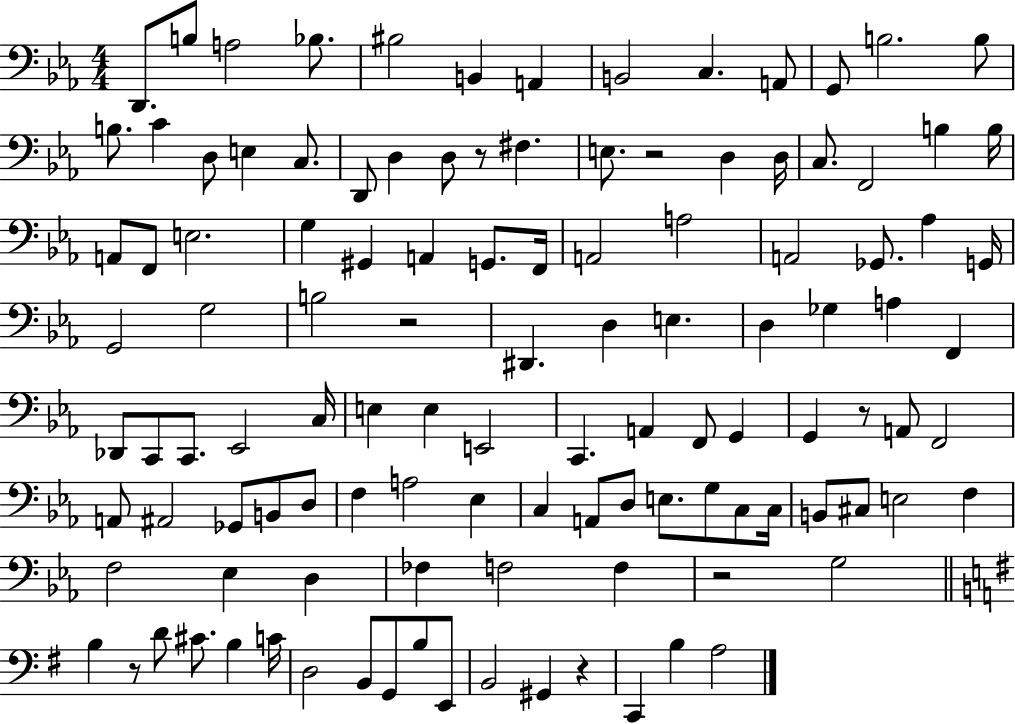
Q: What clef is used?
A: bass